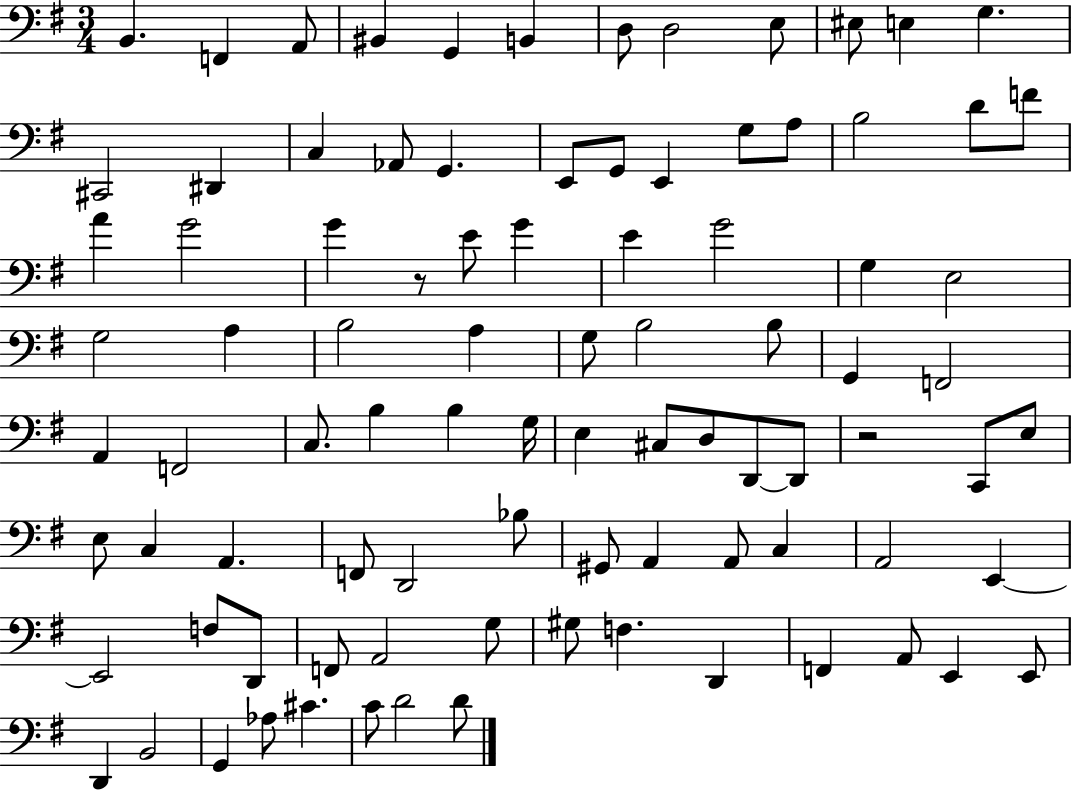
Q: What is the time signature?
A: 3/4